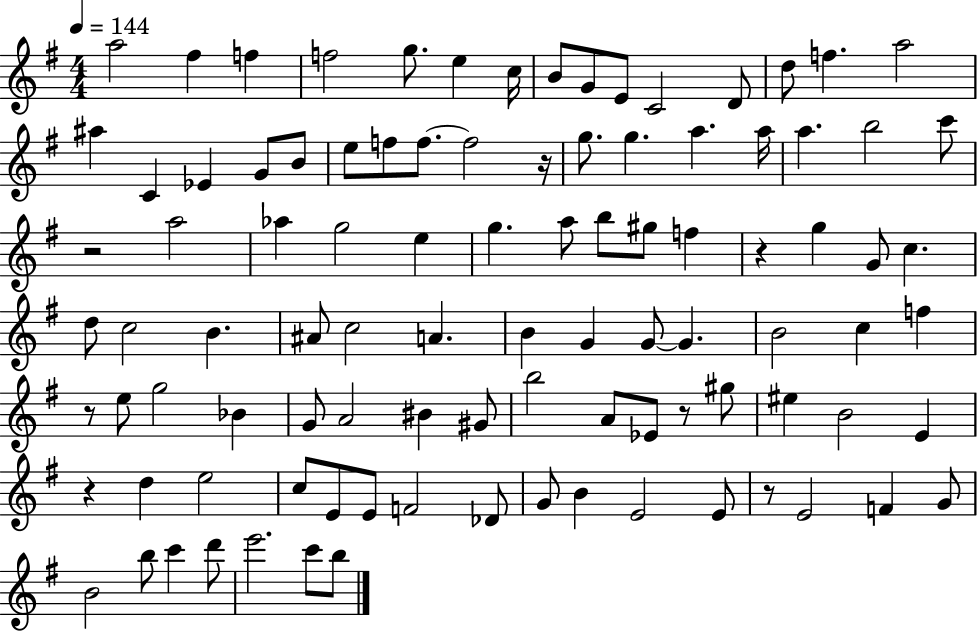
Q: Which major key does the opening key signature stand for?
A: G major